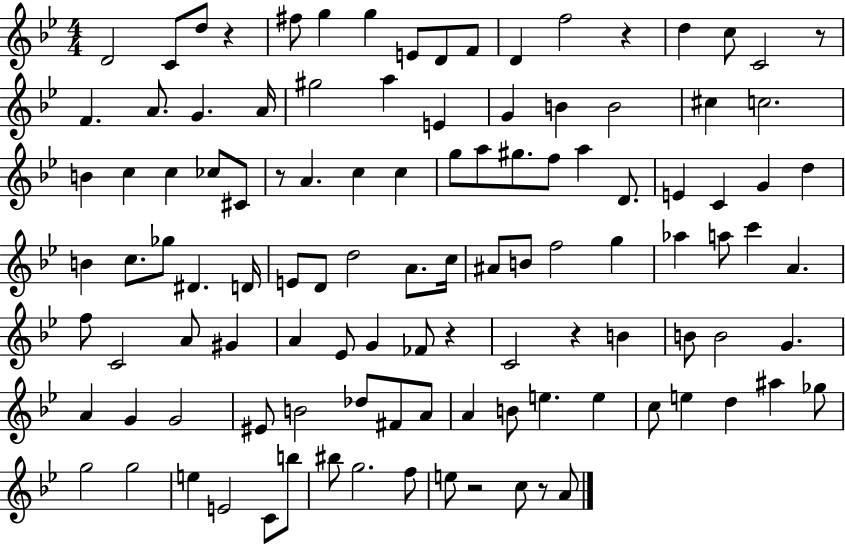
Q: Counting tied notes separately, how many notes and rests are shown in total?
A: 112